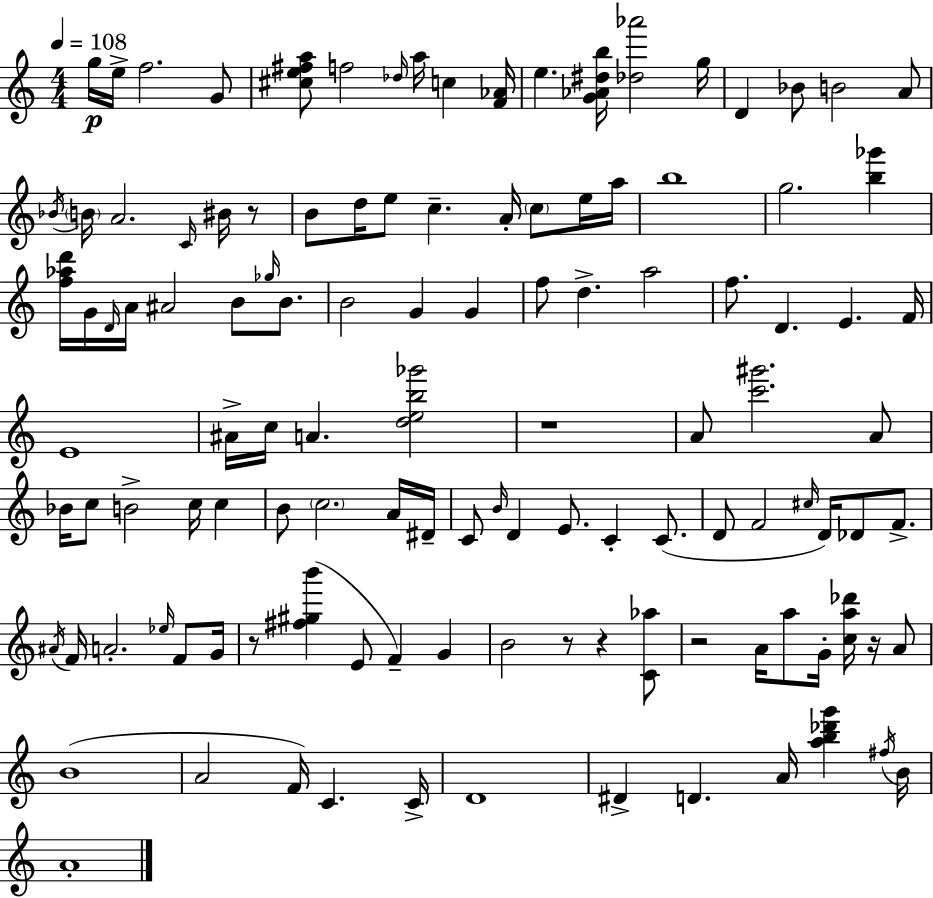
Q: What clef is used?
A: treble